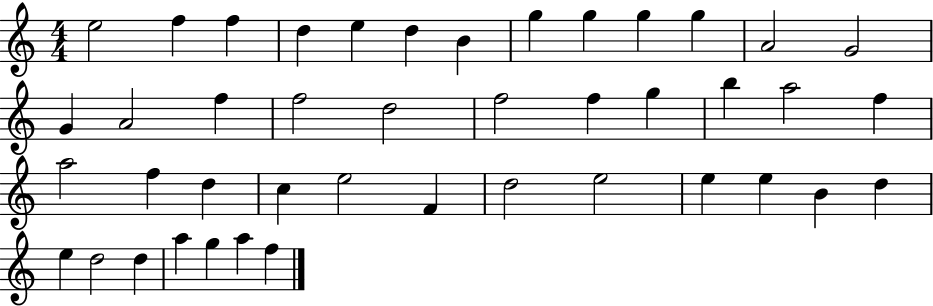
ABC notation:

X:1
T:
M:4/4
L:1/8
K:C
e4 f2 f2 | d2 e2 d2 B2 | g2 g2 g2 g2 | A4 G4 |
G2 A4 f2 | f4 d4 | f4 f2 g2 | b2 a4 f2 |
a4 f2 d2 | c2 e4 F2 | d4 e4 | e2 e2 B2 d2 |
e2 d4 d2 | a2 g2 a2 f2 |]